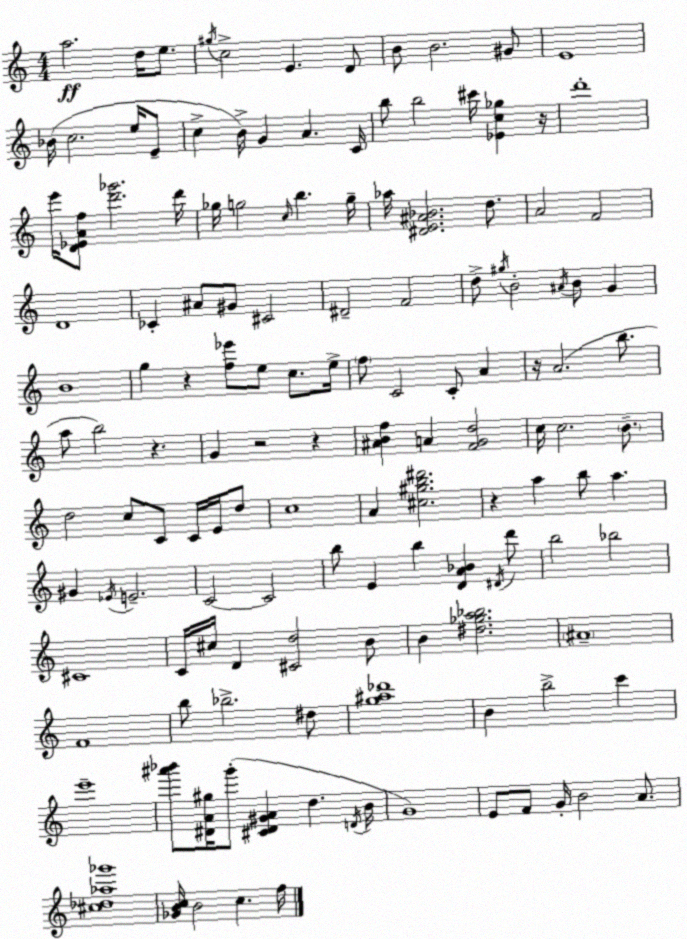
X:1
T:
M:4/4
L:1/8
K:C
!ff!a6 d/2 e3/2 | {/^g/2} !accent!c4 E3 D | B B6 ^G | E8 |
(_B/2 c6 e/2 !tenuto!E | !accent!c2 !accent!B/2) G2 A3 C/2 | b b4 ^c'/2 [_E=c_g]2 z/2 | .d'8 |
e'/2 [D_EAf] [d'_g']6 d'/2 | _g/2 =g4 {c/2} b3 !tenuto!=g/2 | _a/2 [^DE^A_B]6 =d3/2 | A4 F4 |
D8 | ._C2 ^A ^G ^C4 | !tenuto!^D4 F4 | !accent!d {/^g/2} .B4 {/^A/2} B =G2 |
B8 | g2 z2 [f_e'] =e c3/2 !accent!=e/2 | f C4 .C A2 | z/2 (A6 b3/2 |
a b4) z3 | G2 z4 z2 | [^ABf]2 =A2 [FGd]4 | c/2 c6 !tenuto!B3/2 |
d4 c C C/2 E/2 d | c8 | A2 [^c^gb^d']6 | z2 a2 b a3 |
^G2 {/_E/2} !tenuto!=E6 | C4- C4 | b E2 b2 [DA_B]2 {/^D/2} =d' | b4 _b4 |
^C8 | C/2 ^c/2 D2 [^Cd]4 B | B2 [^d_ga_b]6 | !tenuto!^A8 |
F8 | b !accent!_b6 ^d | [g^a_d']8 | B2 !accent!b4 c'2 |
!tenuto!e'8 | [^a'_b'] [^D=A^g]/2 (.=g' [^C^D^G=A]2 =d3 {/=D/2} =B/2 | G8) | E F .G/2 B4 A3/2 |
[^c_d_a_g']8 | [_GBc]/2 B4 c3 f/2 |]